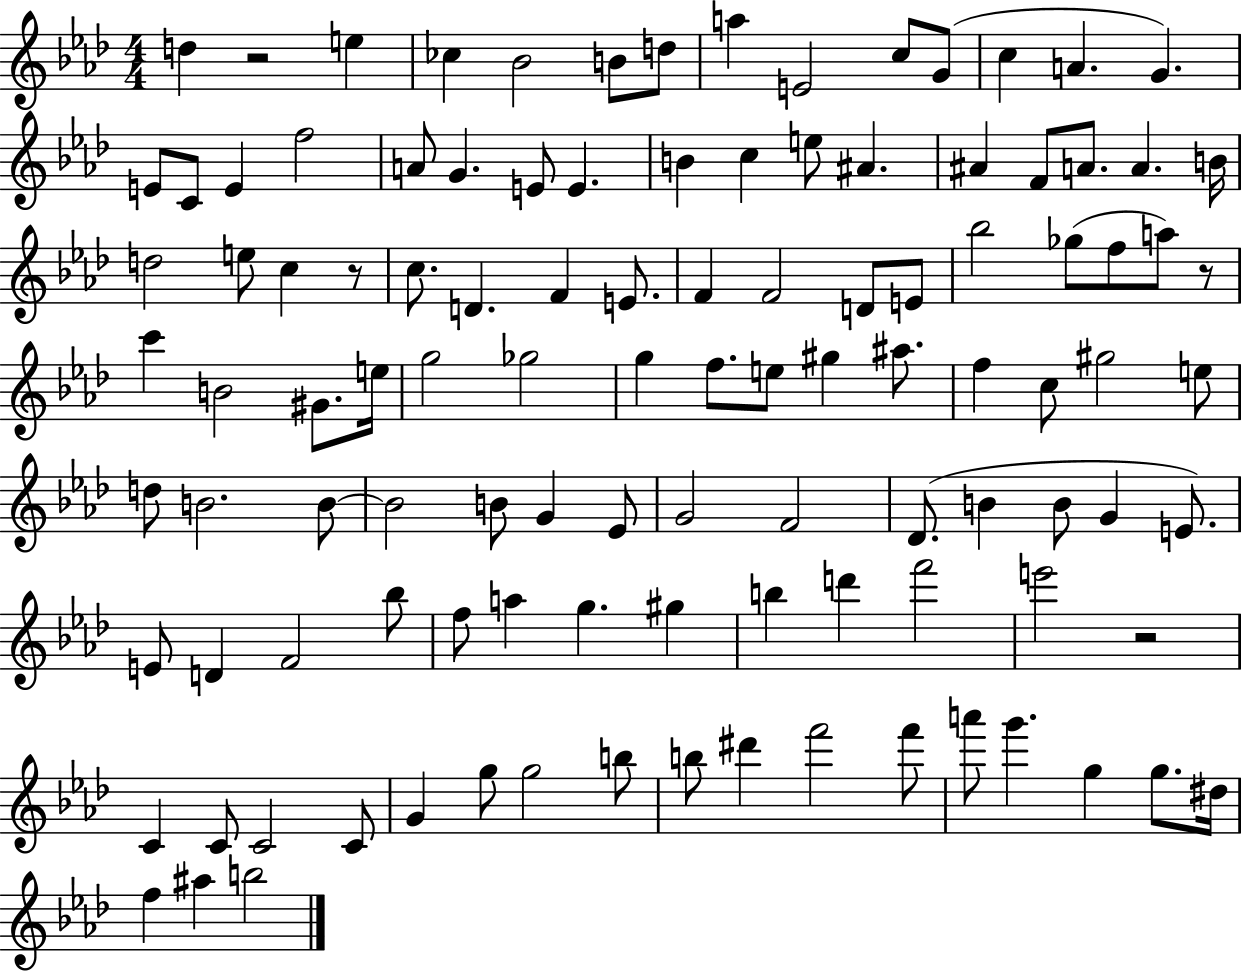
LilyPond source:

{
  \clef treble
  \numericTimeSignature
  \time 4/4
  \key aes \major
  d''4 r2 e''4 | ces''4 bes'2 b'8 d''8 | a''4 e'2 c''8 g'8( | c''4 a'4. g'4.) | \break e'8 c'8 e'4 f''2 | a'8 g'4. e'8 e'4. | b'4 c''4 e''8 ais'4. | ais'4 f'8 a'8. a'4. b'16 | \break d''2 e''8 c''4 r8 | c''8. d'4. f'4 e'8. | f'4 f'2 d'8 e'8 | bes''2 ges''8( f''8 a''8) r8 | \break c'''4 b'2 gis'8. e''16 | g''2 ges''2 | g''4 f''8. e''8 gis''4 ais''8. | f''4 c''8 gis''2 e''8 | \break d''8 b'2. b'8~ | b'2 b'8 g'4 ees'8 | g'2 f'2 | des'8.( b'4 b'8 g'4 e'8.) | \break e'8 d'4 f'2 bes''8 | f''8 a''4 g''4. gis''4 | b''4 d'''4 f'''2 | e'''2 r2 | \break c'4 c'8 c'2 c'8 | g'4 g''8 g''2 b''8 | b''8 dis'''4 f'''2 f'''8 | a'''8 g'''4. g''4 g''8. dis''16 | \break f''4 ais''4 b''2 | \bar "|."
}